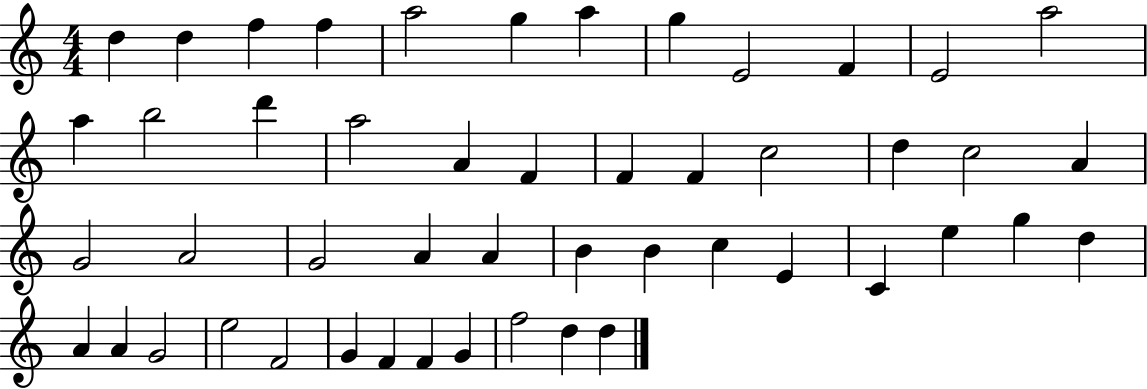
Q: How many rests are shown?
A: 0